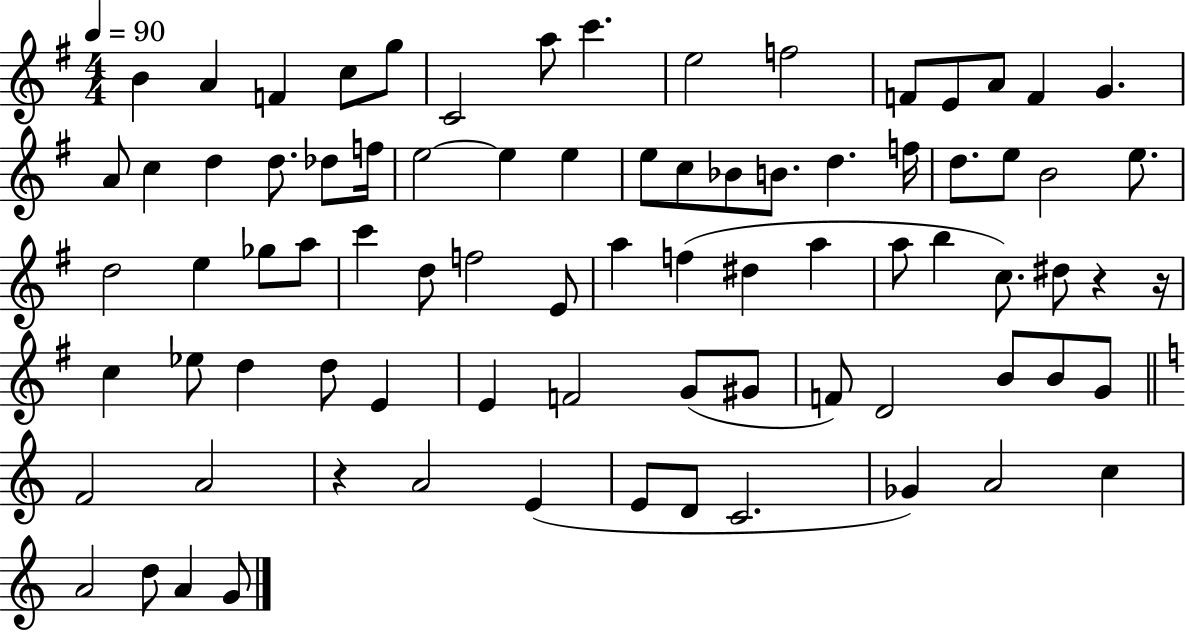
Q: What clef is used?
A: treble